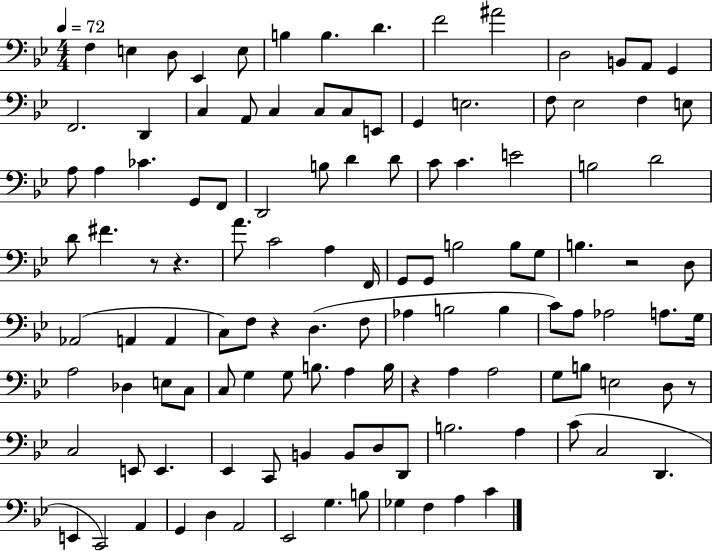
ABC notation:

X:1
T:
M:4/4
L:1/8
Q:1/4=72
K:Bb clef=bass
F,2 =E,2 D, _E,,2 =E, | =B,2 =B,3 D3 | F4 ^A4 | D,4 =B,, A,, G,,2 |
F,,6 D,,2 | C,2 A,, C,2 C, C, =E,, | G,,2 =E,6 | F, E,4 F,2 =E, |
A, A,2 _C3 G,, F,, | D,,4 =B, D2 D | C C3 =E4 | =B,4 D4 |
D ^F3 z z3 | A3/2 C4 A,2 F,,/2 | G,, G,, =B,4 =B, G, | =B,3 z4 D, |
(_A,,4 =A,,2 =A,,2 | C,) F, z2 (D,3 F, | _A,2 =B,4 =B,2 | C) A, _A,4 =A,3/2 G,/2 |
A,4 _D,2 =E, C, | C, G,2 G, =B,3/2 A,2 =B,/2 | z2 A,2 A,4 | G, =B, =E,4 D, z |
C,4 =E,, =E,,3 | E,,2 C,, =B,,2 =B,, D, D,, | =B,6 A,2 | (C C,4 D,,3 |
=E,,2 C,,4) A,,2 | G,,2 D,2 A,,4 | E,,4 G,3 =B, | _G,2 F,2 A,2 C2 |]